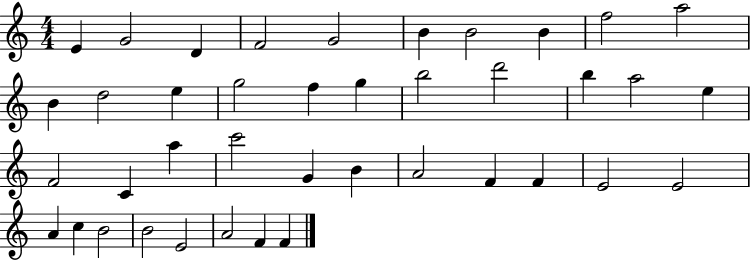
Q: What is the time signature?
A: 4/4